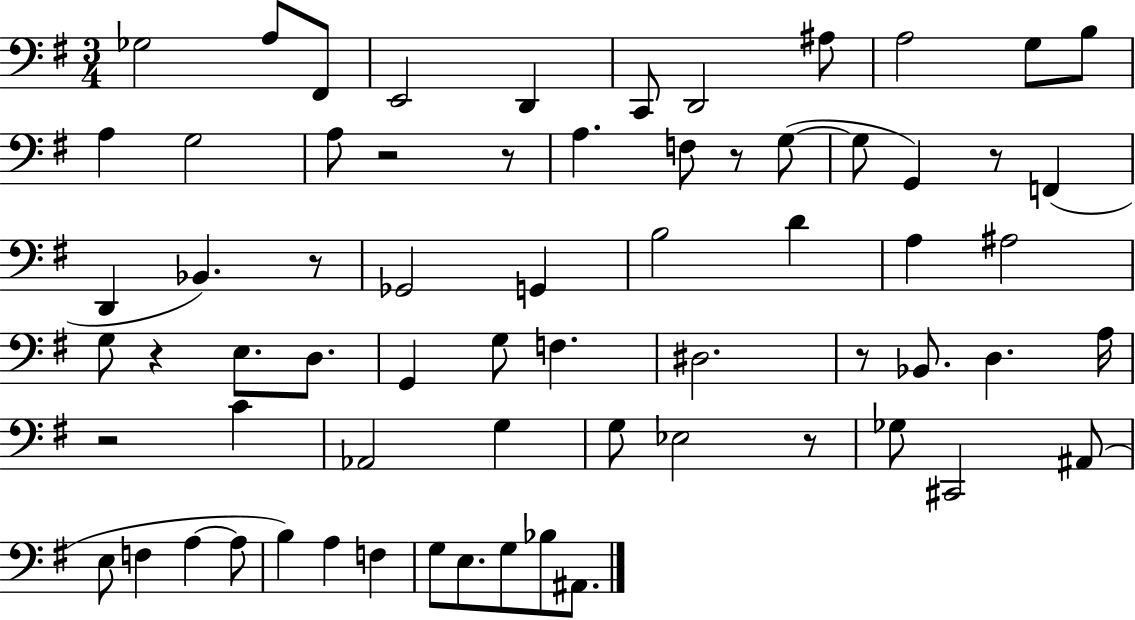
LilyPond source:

{
  \clef bass
  \numericTimeSignature
  \time 3/4
  \key g \major
  ges2 a8 fis,8 | e,2 d,4 | c,8 d,2 ais8 | a2 g8 b8 | \break a4 g2 | a8 r2 r8 | a4. f8 r8 g8~( | g8 g,4) r8 f,4( | \break d,4 bes,4.) r8 | ges,2 g,4 | b2 d'4 | a4 ais2 | \break g8 r4 e8. d8. | g,4 g8 f4. | dis2. | r8 bes,8. d4. a16 | \break r2 c'4 | aes,2 g4 | g8 ees2 r8 | ges8 cis,2 ais,8( | \break e8 f4 a4~ a8 | b4) a4 f4 | g8 e8. g8 bes8 ais,8. | \bar "|."
}